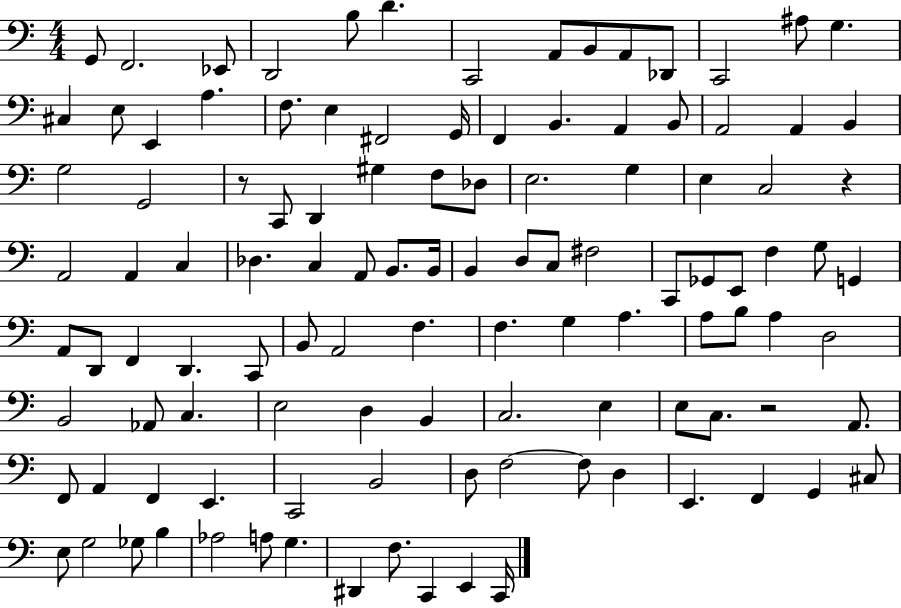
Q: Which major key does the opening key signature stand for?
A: C major